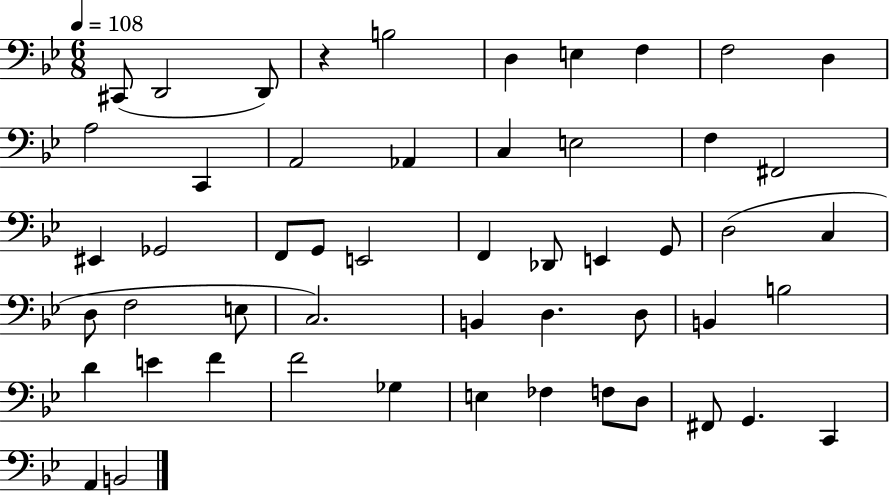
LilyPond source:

{
  \clef bass
  \numericTimeSignature
  \time 6/8
  \key bes \major
  \tempo 4 = 108
  cis,8( d,2 d,8) | r4 b2 | d4 e4 f4 | f2 d4 | \break a2 c,4 | a,2 aes,4 | c4 e2 | f4 fis,2 | \break eis,4 ges,2 | f,8 g,8 e,2 | f,4 des,8 e,4 g,8 | d2( c4 | \break d8 f2 e8 | c2.) | b,4 d4. d8 | b,4 b2 | \break d'4 e'4 f'4 | f'2 ges4 | e4 fes4 f8 d8 | fis,8 g,4. c,4 | \break a,4 b,2 | \bar "|."
}